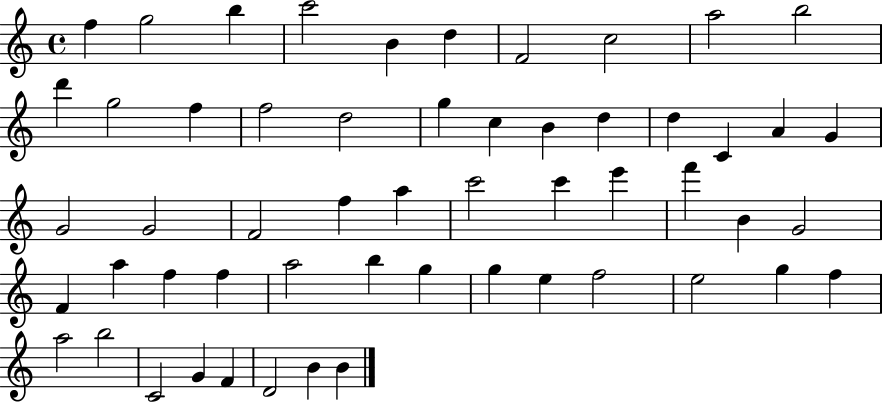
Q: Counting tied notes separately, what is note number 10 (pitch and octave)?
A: B5